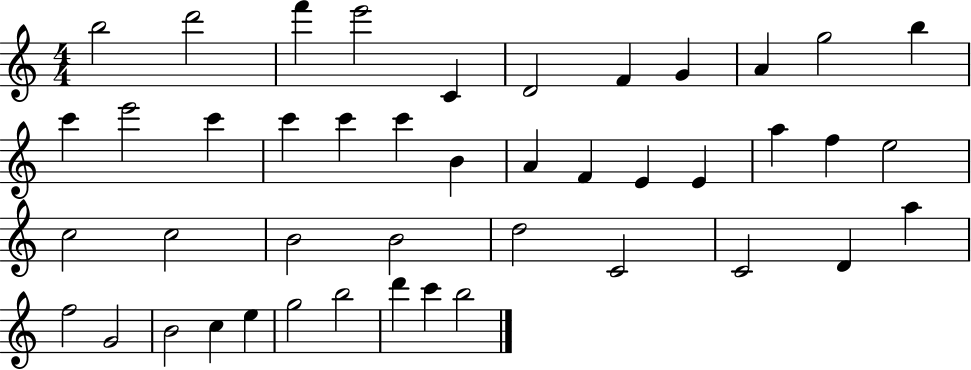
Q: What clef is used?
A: treble